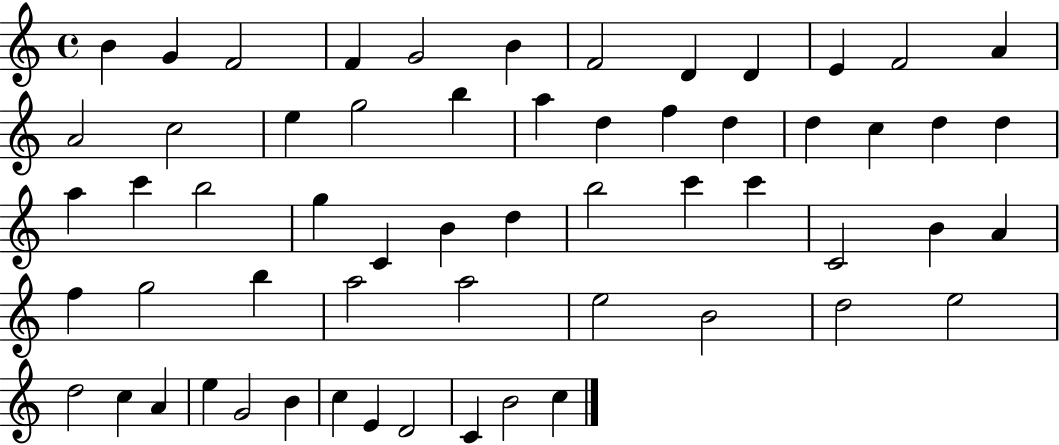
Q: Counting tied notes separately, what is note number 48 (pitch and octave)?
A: D5